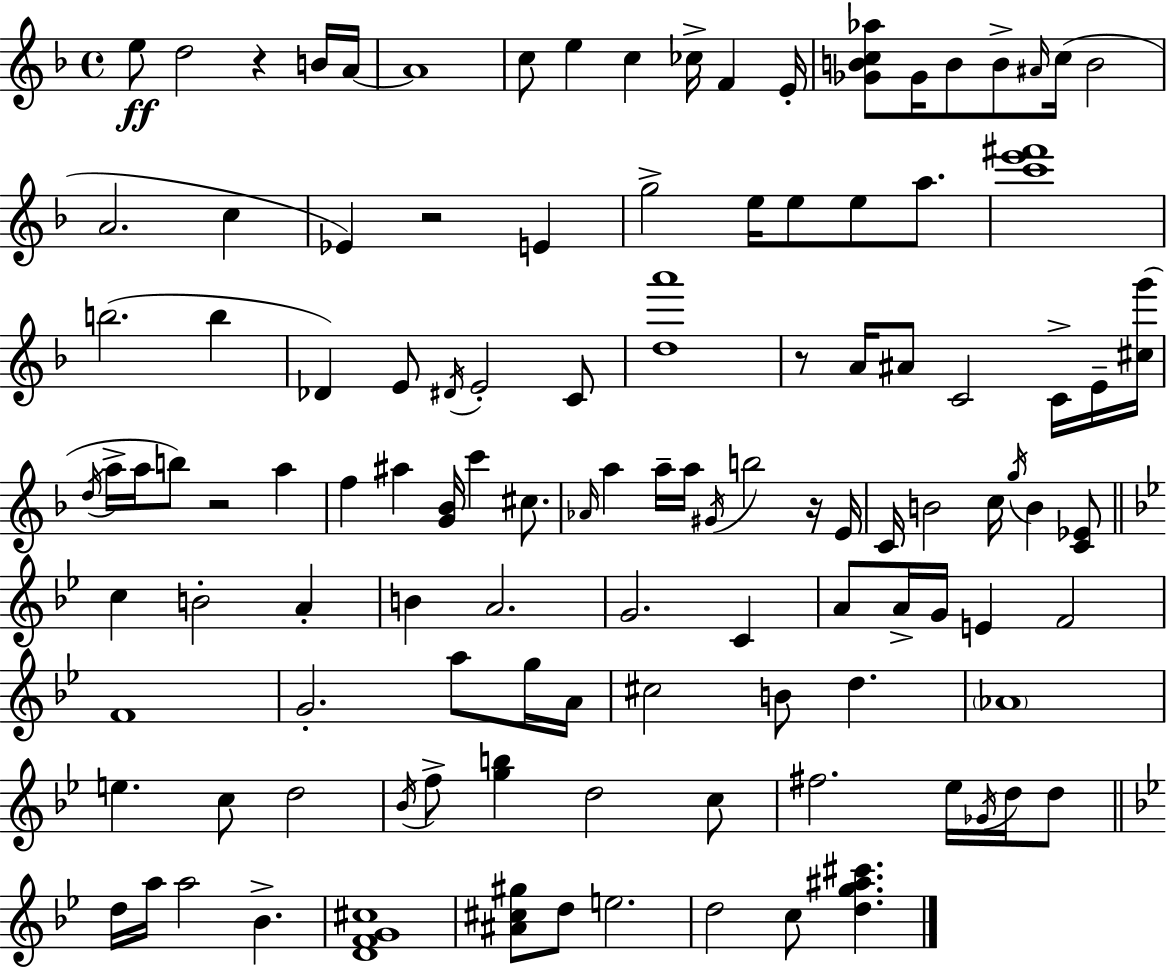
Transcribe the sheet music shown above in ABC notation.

X:1
T:
M:C
L:1/8
K:F
!ff!e d4 z2 =B/2 A/2- | A8 | c e2 c2 !accent!_c/2 F2 .E/2 | [_G=Bc_a] _G/2 =B !accent!=B {^A/2} (c/2 =B4 |
A6 c2 | _E2) z4 =E2 | !accent!g4 e/2 e e a3/2 | [c'e'^f']8 |
(=b6 =b2 | _D2) E {/^D/2} .E4 C | [da']8 | z A/2 ^A C4 !accent!C/2 !tenuto!E/2 ([^cg']/2 |
{/d/2} !accent!a/2 a/2 =b) z4 a2 | f2 ^a2 [GB]/2 c'2 ^c3/2 | {_A/2} =a2 !tenuto!=a/2 =a/2 {/^G/2} =b4 z/2 E/2 | C/2 =B4 c/2 {/g/2} =B2 [C_E] ||
K:Bb
c2 .=B4 .A2 | =B2 A6 | G6 C2 | A !accent!A/2 G/2 =E2 F4 |
F8 | .G6 a g/2 A/2 | ^c4 =B d3 | _A8 |
=e3 c d4 | {/B/2} !accent!f [g=b]2 d4 c | ^f6 e/2 {/_G/2} d/2 d ||
K:Bb
d/2 a/2 a4 !accent!B3 | [DFG^c]8 | [^A^c^g] d =e6 | d4 c [dg^a^c']3 |]